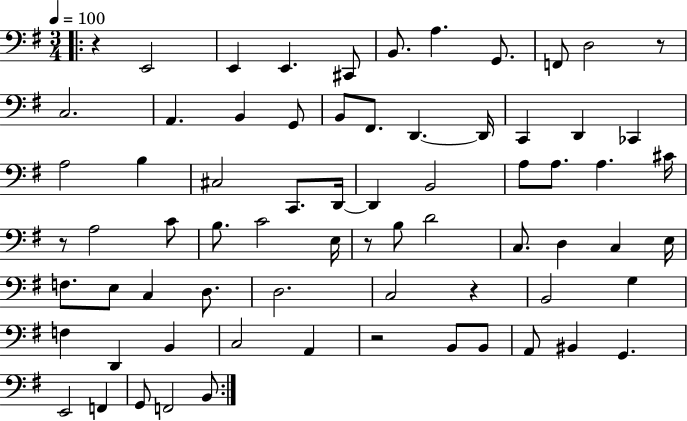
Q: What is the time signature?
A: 3/4